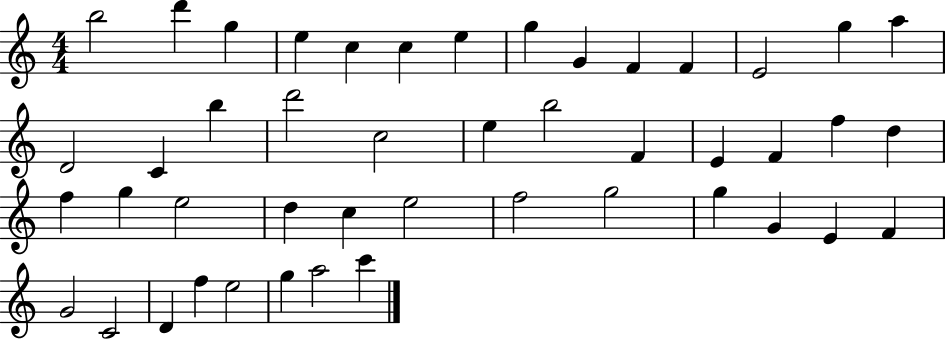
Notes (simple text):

B5/h D6/q G5/q E5/q C5/q C5/q E5/q G5/q G4/q F4/q F4/q E4/h G5/q A5/q D4/h C4/q B5/q D6/h C5/h E5/q B5/h F4/q E4/q F4/q F5/q D5/q F5/q G5/q E5/h D5/q C5/q E5/h F5/h G5/h G5/q G4/q E4/q F4/q G4/h C4/h D4/q F5/q E5/h G5/q A5/h C6/q